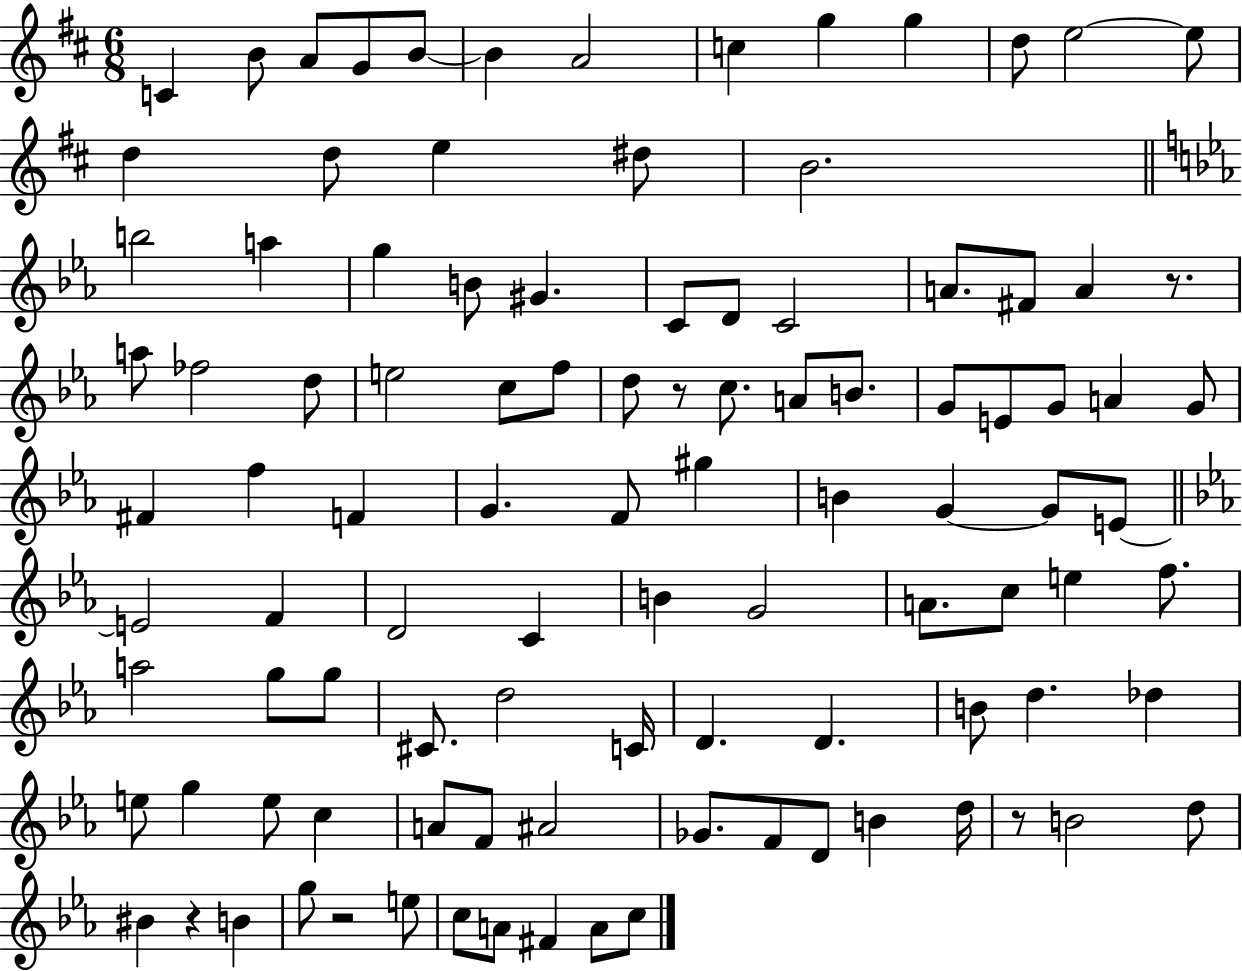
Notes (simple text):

C4/q B4/e A4/e G4/e B4/e B4/q A4/h C5/q G5/q G5/q D5/e E5/h E5/e D5/q D5/e E5/q D#5/e B4/h. B5/h A5/q G5/q B4/e G#4/q. C4/e D4/e C4/h A4/e. F#4/e A4/q R/e. A5/e Fb5/h D5/e E5/h C5/e F5/e D5/e R/e C5/e. A4/e B4/e. G4/e E4/e G4/e A4/q G4/e F#4/q F5/q F4/q G4/q. F4/e G#5/q B4/q G4/q G4/e E4/e E4/h F4/q D4/h C4/q B4/q G4/h A4/e. C5/e E5/q F5/e. A5/h G5/e G5/e C#4/e. D5/h C4/s D4/q. D4/q. B4/e D5/q. Db5/q E5/e G5/q E5/e C5/q A4/e F4/e A#4/h Gb4/e. F4/e D4/e B4/q D5/s R/e B4/h D5/e B#4/q R/q B4/q G5/e R/h E5/e C5/e A4/e F#4/q A4/e C5/e